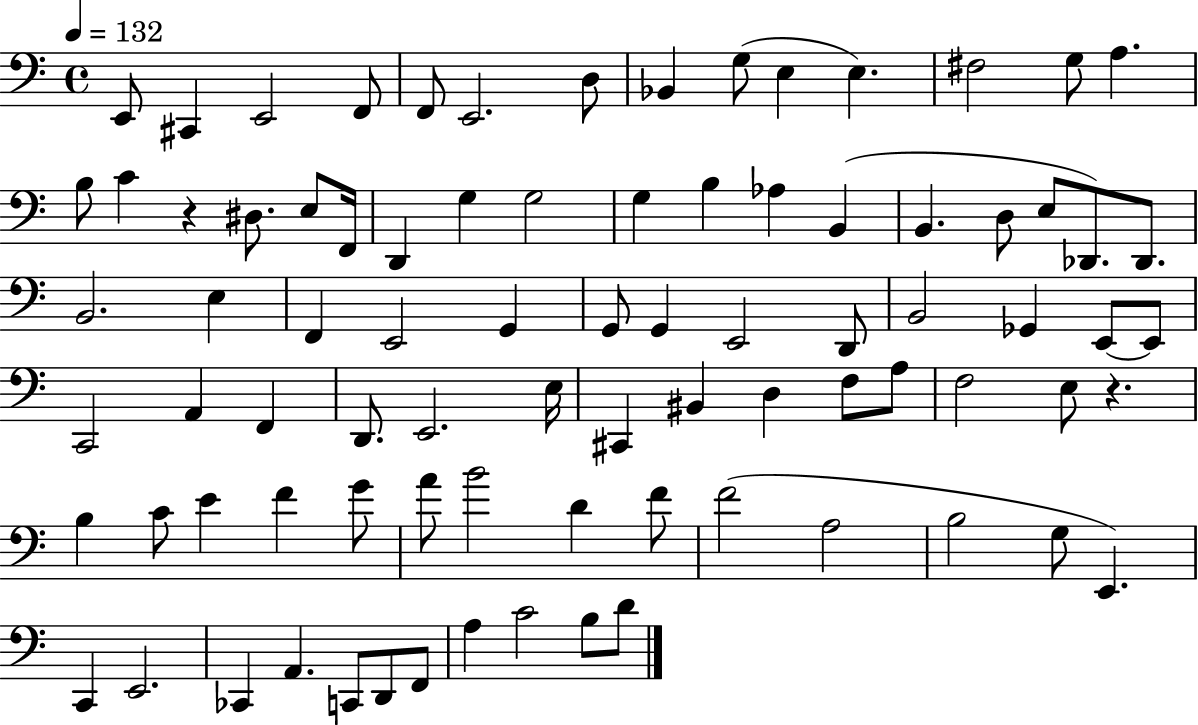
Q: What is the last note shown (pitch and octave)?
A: D4